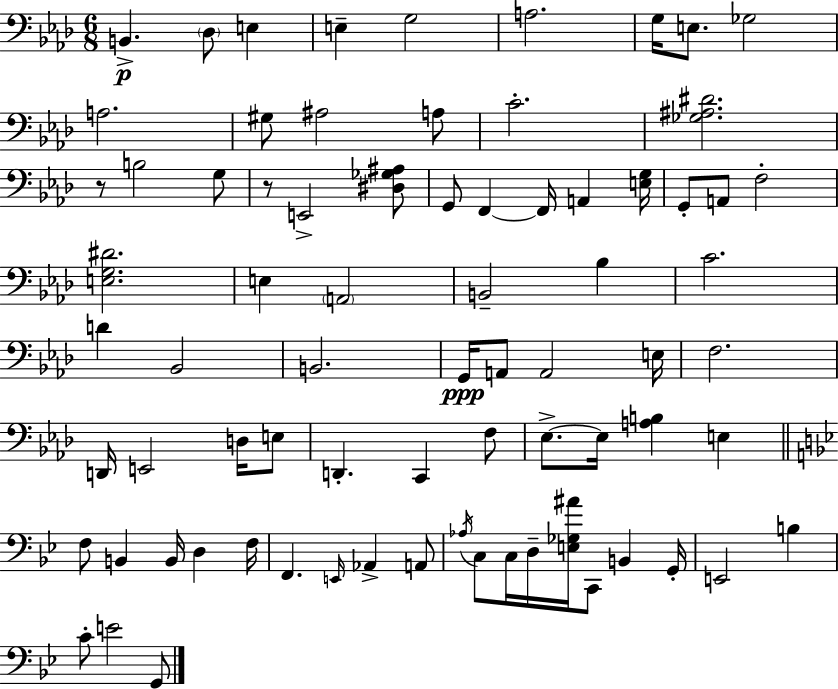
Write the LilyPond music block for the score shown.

{
  \clef bass
  \numericTimeSignature
  \time 6/8
  \key aes \major
  b,4.->\p \parenthesize des8 e4 | e4-- g2 | a2. | g16 e8. ges2 | \break a2. | gis8 ais2 a8 | c'2.-. | <ges ais dis'>2. | \break r8 b2 g8 | r8 e,2-> <dis ges ais>8 | g,8 f,4~ f,16 a,4 <e g>16 | g,8-. a,8 f2-. | \break <e g dis'>2. | e4 \parenthesize a,2 | b,2-- bes4 | c'2. | \break d'4 bes,2 | b,2. | g,16\ppp a,8 a,2 e16 | f2. | \break d,16 e,2 d16 e8 | d,4.-. c,4 f8 | ees8.->~ ees16 <a b>4 e4 | \bar "||" \break \key bes \major f8 b,4 b,16 d4 f16 | f,4. \grace { e,16 } aes,4-> a,8 | \acciaccatura { aes16 } c8 c16 d16-- <e ges ais'>16 c,8 b,4 g,16-. | e,2 b4 | \break c'8-. e'2 g,8 | \bar "|."
}